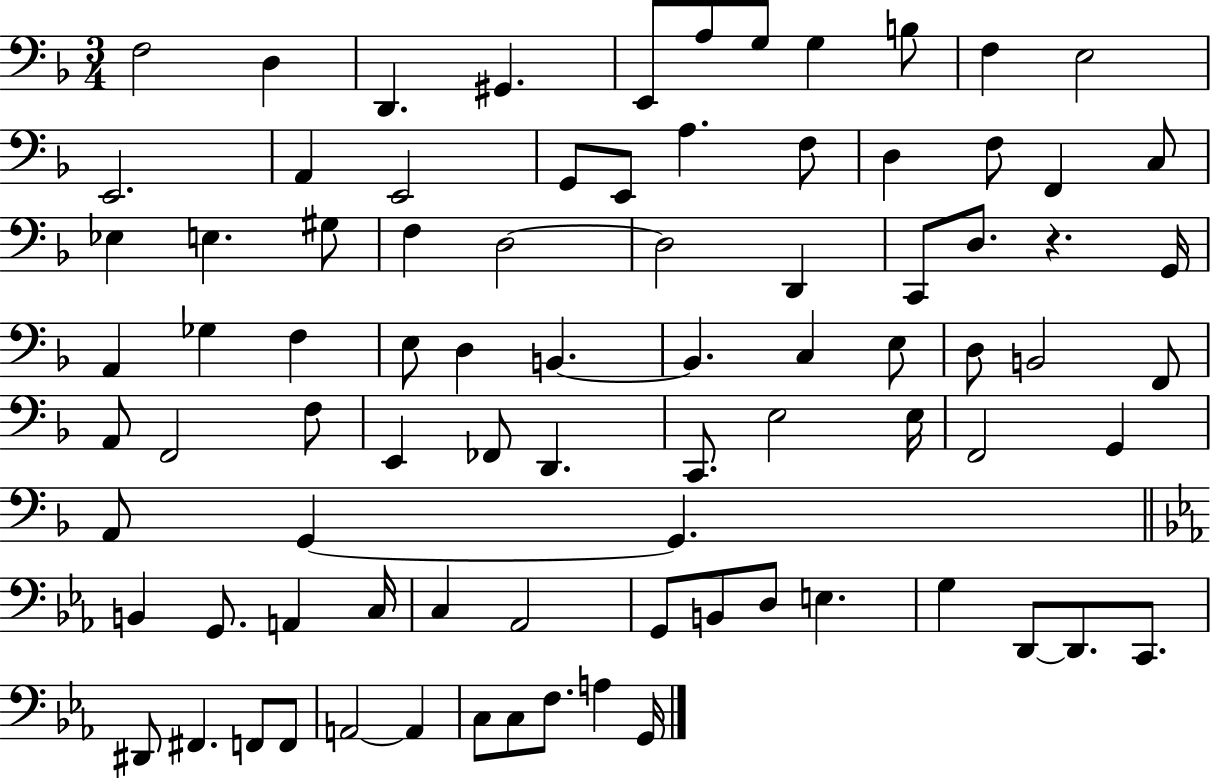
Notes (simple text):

F3/h D3/q D2/q. G#2/q. E2/e A3/e G3/e G3/q B3/e F3/q E3/h E2/h. A2/q E2/h G2/e E2/e A3/q. F3/e D3/q F3/e F2/q C3/e Eb3/q E3/q. G#3/e F3/q D3/h D3/h D2/q C2/e D3/e. R/q. G2/s A2/q Gb3/q F3/q E3/e D3/q B2/q. B2/q. C3/q E3/e D3/e B2/h F2/e A2/e F2/h F3/e E2/q Fb2/e D2/q. C2/e. E3/h E3/s F2/h G2/q A2/e G2/q G2/q. B2/q G2/e. A2/q C3/s C3/q Ab2/h G2/e B2/e D3/e E3/q. G3/q D2/e D2/e. C2/e. D#2/e F#2/q. F2/e F2/e A2/h A2/q C3/e C3/e F3/e. A3/q G2/s